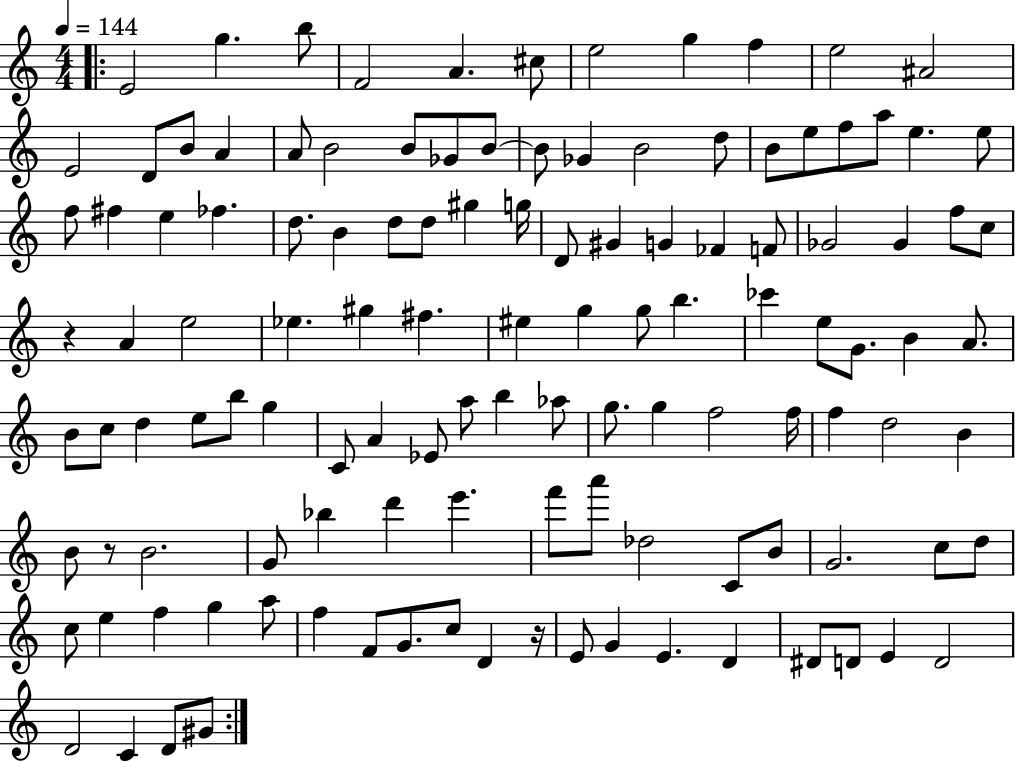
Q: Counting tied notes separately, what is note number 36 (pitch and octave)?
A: B4